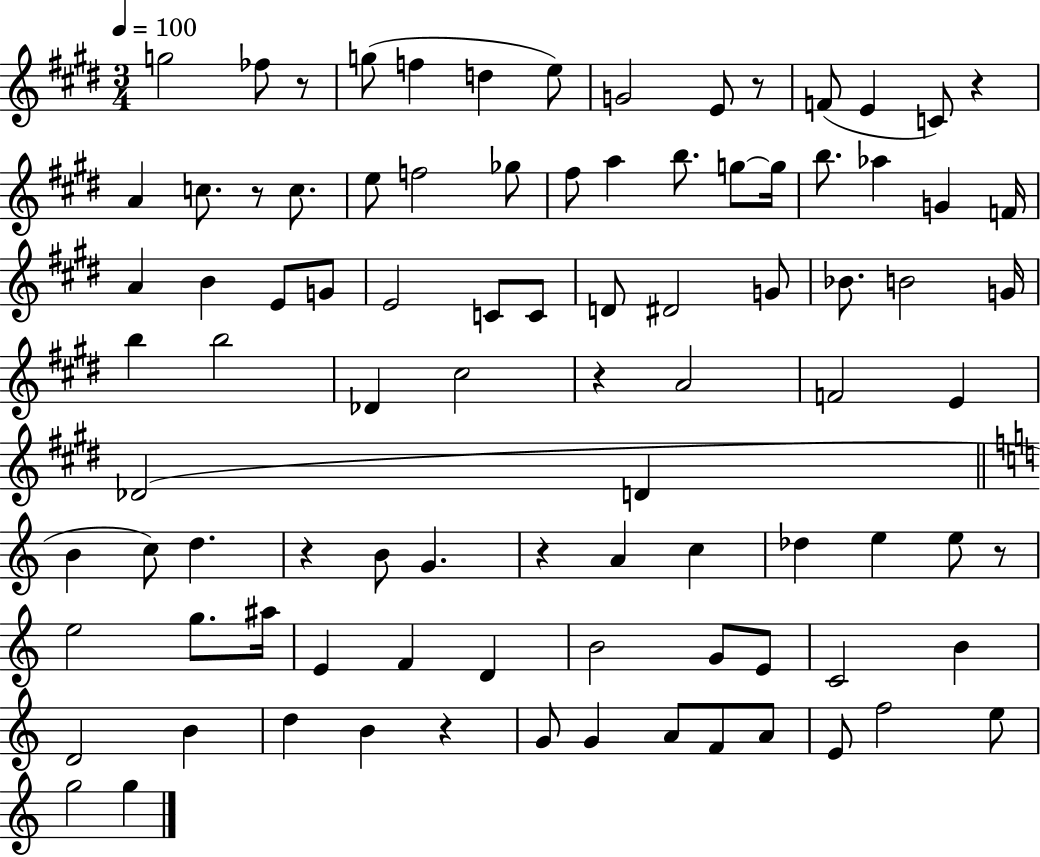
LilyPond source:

{
  \clef treble
  \numericTimeSignature
  \time 3/4
  \key e \major
  \tempo 4 = 100
  g''2 fes''8 r8 | g''8( f''4 d''4 e''8) | g'2 e'8 r8 | f'8( e'4 c'8) r4 | \break a'4 c''8. r8 c''8. | e''8 f''2 ges''8 | fis''8 a''4 b''8. g''8~ g''16 | b''8. aes''4 g'4 f'16 | \break a'4 b'4 e'8 g'8 | e'2 c'8 c'8 | d'8 dis'2 g'8 | bes'8. b'2 g'16 | \break b''4 b''2 | des'4 cis''2 | r4 a'2 | f'2 e'4 | \break des'2( d'4 | \bar "||" \break \key c \major b'4 c''8) d''4. | r4 b'8 g'4. | r4 a'4 c''4 | des''4 e''4 e''8 r8 | \break e''2 g''8. ais''16 | e'4 f'4 d'4 | b'2 g'8 e'8 | c'2 b'4 | \break d'2 b'4 | d''4 b'4 r4 | g'8 g'4 a'8 f'8 a'8 | e'8 f''2 e''8 | \break g''2 g''4 | \bar "|."
}